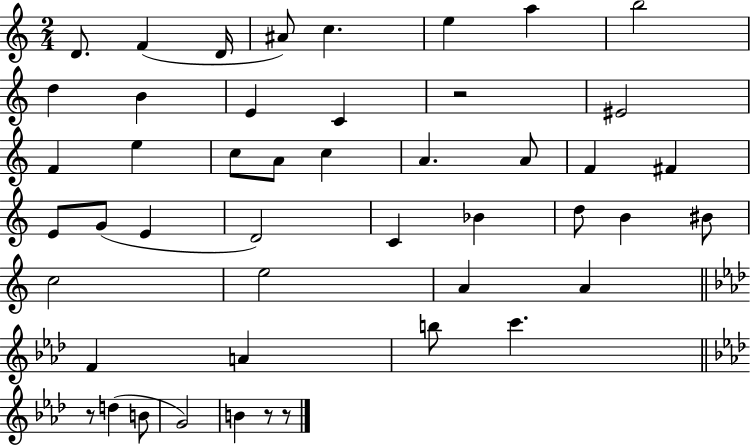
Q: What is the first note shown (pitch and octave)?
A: D4